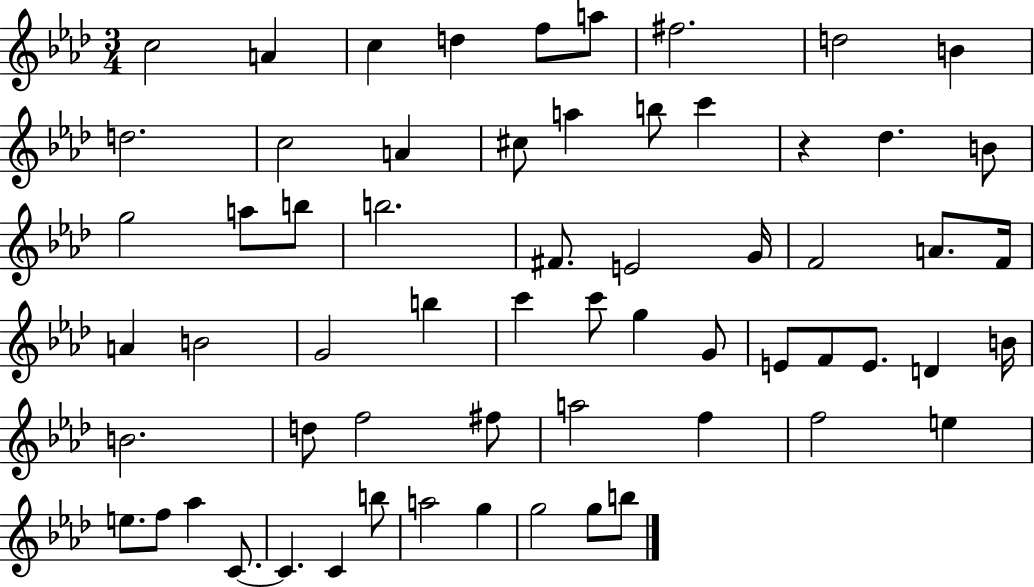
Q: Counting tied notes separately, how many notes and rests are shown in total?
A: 62